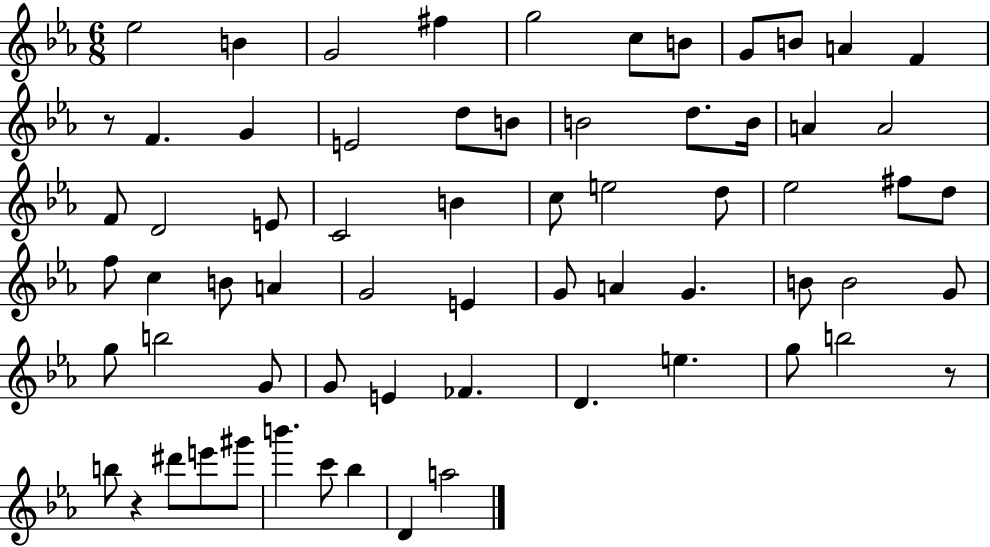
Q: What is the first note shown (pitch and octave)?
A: Eb5